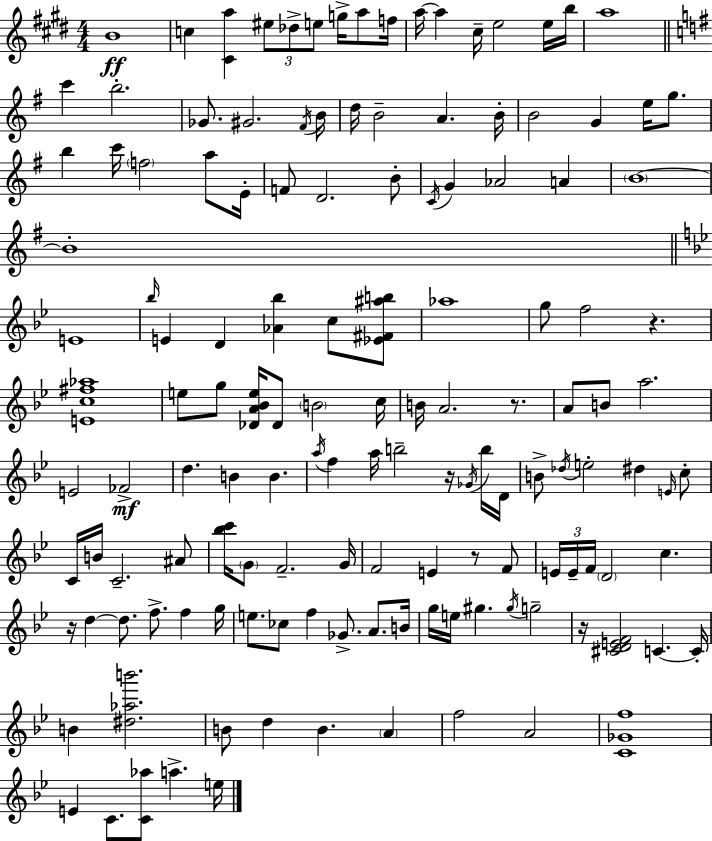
{
  \clef treble
  \numericTimeSignature
  \time 4/4
  \key e \major
  b'1\ff | c''4 <cis' a''>4 \tuplet 3/2 { eis''8 des''8-> e''8 } g''16-> a''8 f''16 | a''16~ a''4 cis''16-- e''2 e''16 b''16 | a''1 | \break \bar "||" \break \key g \major c'''4 b''2.-. | ges'8. gis'2. \acciaccatura { fis'16 } b'16 | d''16 b'2-- a'4. b'16-. | b'2 g'4 e''16 g''8. | \break b''4 c'''16 \parenthesize f''2 a''8 e'16-. | f'8 d'2. b'8-. | \acciaccatura { c'16 } g'4 aes'2 a'4 | \parenthesize b'1~ | \break b'1-. | \bar "||" \break \key bes \major e'1 | \grace { bes''16 } e'4 d'4 <aes' bes''>4 c''8 <ees' fis' ais'' b''>8 | aes''1 | g''8 f''2 r4. | \break <e' c'' fis'' aes''>1 | e''8 g''8 <des' a' bes' e''>16 des'8 \parenthesize b'2 c''16 | b'16 a'2. r8. | a'8 b'8 a''2. | \break e'2 fes'2->\mf | d''4. b'4 b'4. | \acciaccatura { a''16 } f''4 a''16 b''2-- r16 \acciaccatura { ges'16 } b''16 d'16 | b'8-> \acciaccatura { des''16 } e''2-. dis''4 \grace { e'16 } c''8-. | \break c'16 b'16 c'2.-- ais'8 | <bes'' c'''>16 \parenthesize g'8 f'2.-- g'16 | f'2 e'4 r8 f'8 | \tuplet 3/2 { e'16 e'16-- f'16 } \parenthesize d'2 c''4. | \break r16 d''4~ d''8. f''8.-> f''4 g''16 | e''8. ces''8 f''4 ges'8.-> a'8. b'16 | g''16 e''16 gis''4. \acciaccatura { gis''16 } g''2-- | r16 <cis' d' e' f'>2 c'4.~ c'16-. | \break b'4 <dis'' aes'' b'''>2. | b'8 d''4 b'4. \parenthesize a'4 | f''2 a'2 | <c' ges' f''>1 | \break e'4 c'8. <c' aes''>8 a''4.-> e''16 | \bar "|."
}